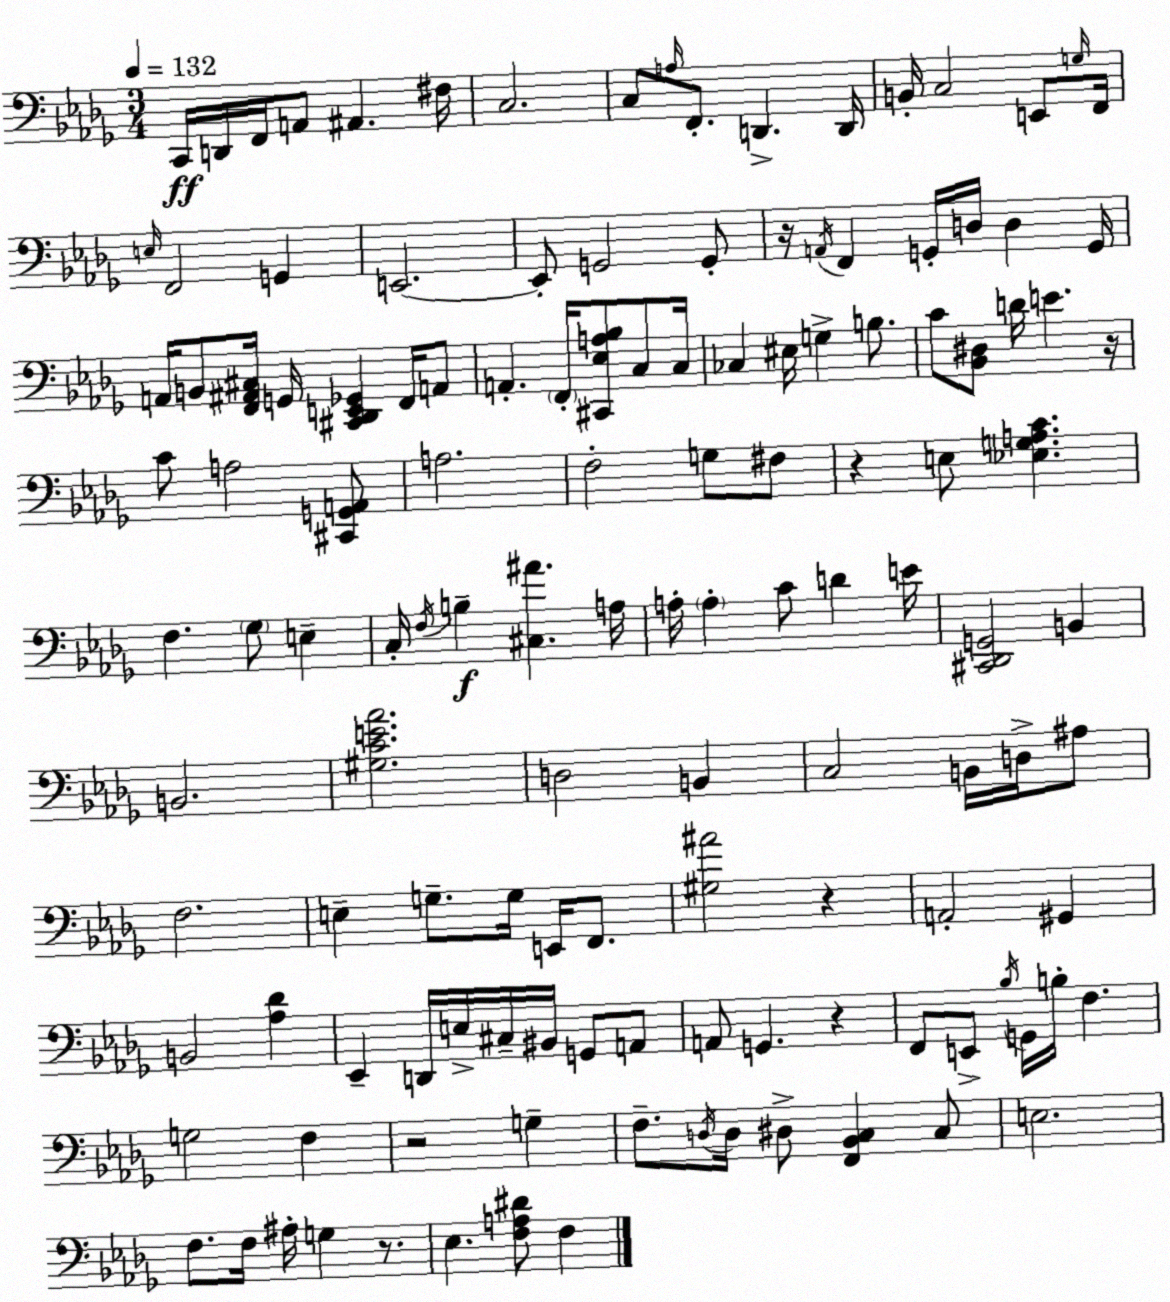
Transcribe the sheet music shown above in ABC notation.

X:1
T:
M:3/4
L:1/8
Q:1/4=132
K:Bbm clef=bass
!ff!C,,/2 =D,,/2 F,,/2 =A,, ^A,,3 ^F,/2 | C,6 | C, {=A,/2} .F,,3/2 !accent!=D,,3 =D,,/2 | .=B,,/2 C,4 =E,, {=G,/2} F,,/2 |
{=E,/2} F,,4 =G,,2 | =E,,6- | .=E,, =G,,4 .=G,, | z/2 {/=A,,/2} F,,2 .=G,,/2 =D,/2 =D,2 =G,,/2 |
=A,,/2 =B,, [F,,^A,,^C,]/2 =G,,/2 [^C,,D,,=E,,_G,,]2 F,,/2 =A,, | .=A,,3 .F,,/2 [^C,,E,=A,B,] =C, =C,/2 | _C,2 ^E,/2 !accent!=G,2 =B,3/2 | C [B,,^D,] =D/2 =E3 z/2 |
C =A,4 [^C,,=G,,=A,,] | =A,6 | .F,4 =G, ^F, | z2 =E, [_E,=G,=A,C]3 |
F,3 G, !tenuto!=E,2 | .C,/2 {/F,/2} !f!!tenuto!=B,2 [^C,^A]3 =A,/2 | .=A,/2 .=A,2 C =D2 =E/2 | [^C,,D,,=G,,]4 =B,,2 |
=B,,6 | [^G,C=EA]6 | =D,4 =B,,2 | C,4 =B,,/2 !accent!=D,/2 ^A, |
F,6 | !tenuto!=E,2 !tenuto!=G,3/2 =G,/2 =E,,/2 F,,3/2 | [^G,^A]4 z2 | .=A,,4 ^G,,2 |
=B,,4 [A,D]2 | !tenuto!E,,2 =D,,/2 !accent!=E,/2 !tenuto!^C,/2 ^B,,/2 =G,, =A,, | =A,, =G,,3 z2 | F,, !accent!=E,, {/B,/2} =G,,/2 .=B,/2 F,3 |
=G,4 F,2 | z4 !tenuto!=G,2 | !tenuto!F,3/2 {/=D,/2} =D,/2 !accent!^D, [F,,B,,C,]2 C, | =E,6 |
F,3/2 F,/2 .^A,/2 =G,2 z3/2 | E,3 [F,=A,^D] F,2 |]